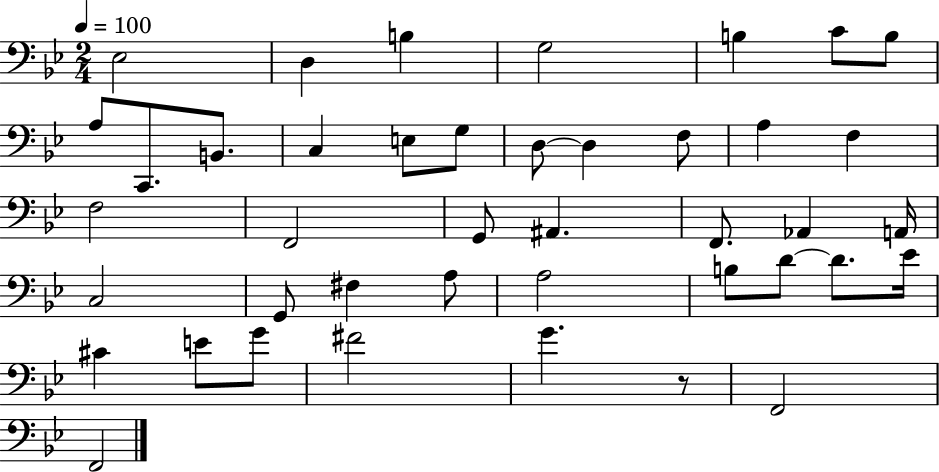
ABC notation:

X:1
T:
M:2/4
L:1/8
Q:1/4=100
K:Bb clef=bass
E,4 | D,2 =B,2 | G,4 | =B,2 C =B, |
A, C,,3/2 =B,,3/2 | C,2 =E, G, | D,- D,2 F, | A,2 F,2 |
F,4 | F,,4 | G,, ^A,,3 | F,,3/2 _A,,2 =A,,/2 |
C,4 | G,, ^F,2 A, | A,4 | =B, D- D3/2 E/2 |
^C2 =E G | ^F4 | G3 z | F,,4 |
F,,4 |]